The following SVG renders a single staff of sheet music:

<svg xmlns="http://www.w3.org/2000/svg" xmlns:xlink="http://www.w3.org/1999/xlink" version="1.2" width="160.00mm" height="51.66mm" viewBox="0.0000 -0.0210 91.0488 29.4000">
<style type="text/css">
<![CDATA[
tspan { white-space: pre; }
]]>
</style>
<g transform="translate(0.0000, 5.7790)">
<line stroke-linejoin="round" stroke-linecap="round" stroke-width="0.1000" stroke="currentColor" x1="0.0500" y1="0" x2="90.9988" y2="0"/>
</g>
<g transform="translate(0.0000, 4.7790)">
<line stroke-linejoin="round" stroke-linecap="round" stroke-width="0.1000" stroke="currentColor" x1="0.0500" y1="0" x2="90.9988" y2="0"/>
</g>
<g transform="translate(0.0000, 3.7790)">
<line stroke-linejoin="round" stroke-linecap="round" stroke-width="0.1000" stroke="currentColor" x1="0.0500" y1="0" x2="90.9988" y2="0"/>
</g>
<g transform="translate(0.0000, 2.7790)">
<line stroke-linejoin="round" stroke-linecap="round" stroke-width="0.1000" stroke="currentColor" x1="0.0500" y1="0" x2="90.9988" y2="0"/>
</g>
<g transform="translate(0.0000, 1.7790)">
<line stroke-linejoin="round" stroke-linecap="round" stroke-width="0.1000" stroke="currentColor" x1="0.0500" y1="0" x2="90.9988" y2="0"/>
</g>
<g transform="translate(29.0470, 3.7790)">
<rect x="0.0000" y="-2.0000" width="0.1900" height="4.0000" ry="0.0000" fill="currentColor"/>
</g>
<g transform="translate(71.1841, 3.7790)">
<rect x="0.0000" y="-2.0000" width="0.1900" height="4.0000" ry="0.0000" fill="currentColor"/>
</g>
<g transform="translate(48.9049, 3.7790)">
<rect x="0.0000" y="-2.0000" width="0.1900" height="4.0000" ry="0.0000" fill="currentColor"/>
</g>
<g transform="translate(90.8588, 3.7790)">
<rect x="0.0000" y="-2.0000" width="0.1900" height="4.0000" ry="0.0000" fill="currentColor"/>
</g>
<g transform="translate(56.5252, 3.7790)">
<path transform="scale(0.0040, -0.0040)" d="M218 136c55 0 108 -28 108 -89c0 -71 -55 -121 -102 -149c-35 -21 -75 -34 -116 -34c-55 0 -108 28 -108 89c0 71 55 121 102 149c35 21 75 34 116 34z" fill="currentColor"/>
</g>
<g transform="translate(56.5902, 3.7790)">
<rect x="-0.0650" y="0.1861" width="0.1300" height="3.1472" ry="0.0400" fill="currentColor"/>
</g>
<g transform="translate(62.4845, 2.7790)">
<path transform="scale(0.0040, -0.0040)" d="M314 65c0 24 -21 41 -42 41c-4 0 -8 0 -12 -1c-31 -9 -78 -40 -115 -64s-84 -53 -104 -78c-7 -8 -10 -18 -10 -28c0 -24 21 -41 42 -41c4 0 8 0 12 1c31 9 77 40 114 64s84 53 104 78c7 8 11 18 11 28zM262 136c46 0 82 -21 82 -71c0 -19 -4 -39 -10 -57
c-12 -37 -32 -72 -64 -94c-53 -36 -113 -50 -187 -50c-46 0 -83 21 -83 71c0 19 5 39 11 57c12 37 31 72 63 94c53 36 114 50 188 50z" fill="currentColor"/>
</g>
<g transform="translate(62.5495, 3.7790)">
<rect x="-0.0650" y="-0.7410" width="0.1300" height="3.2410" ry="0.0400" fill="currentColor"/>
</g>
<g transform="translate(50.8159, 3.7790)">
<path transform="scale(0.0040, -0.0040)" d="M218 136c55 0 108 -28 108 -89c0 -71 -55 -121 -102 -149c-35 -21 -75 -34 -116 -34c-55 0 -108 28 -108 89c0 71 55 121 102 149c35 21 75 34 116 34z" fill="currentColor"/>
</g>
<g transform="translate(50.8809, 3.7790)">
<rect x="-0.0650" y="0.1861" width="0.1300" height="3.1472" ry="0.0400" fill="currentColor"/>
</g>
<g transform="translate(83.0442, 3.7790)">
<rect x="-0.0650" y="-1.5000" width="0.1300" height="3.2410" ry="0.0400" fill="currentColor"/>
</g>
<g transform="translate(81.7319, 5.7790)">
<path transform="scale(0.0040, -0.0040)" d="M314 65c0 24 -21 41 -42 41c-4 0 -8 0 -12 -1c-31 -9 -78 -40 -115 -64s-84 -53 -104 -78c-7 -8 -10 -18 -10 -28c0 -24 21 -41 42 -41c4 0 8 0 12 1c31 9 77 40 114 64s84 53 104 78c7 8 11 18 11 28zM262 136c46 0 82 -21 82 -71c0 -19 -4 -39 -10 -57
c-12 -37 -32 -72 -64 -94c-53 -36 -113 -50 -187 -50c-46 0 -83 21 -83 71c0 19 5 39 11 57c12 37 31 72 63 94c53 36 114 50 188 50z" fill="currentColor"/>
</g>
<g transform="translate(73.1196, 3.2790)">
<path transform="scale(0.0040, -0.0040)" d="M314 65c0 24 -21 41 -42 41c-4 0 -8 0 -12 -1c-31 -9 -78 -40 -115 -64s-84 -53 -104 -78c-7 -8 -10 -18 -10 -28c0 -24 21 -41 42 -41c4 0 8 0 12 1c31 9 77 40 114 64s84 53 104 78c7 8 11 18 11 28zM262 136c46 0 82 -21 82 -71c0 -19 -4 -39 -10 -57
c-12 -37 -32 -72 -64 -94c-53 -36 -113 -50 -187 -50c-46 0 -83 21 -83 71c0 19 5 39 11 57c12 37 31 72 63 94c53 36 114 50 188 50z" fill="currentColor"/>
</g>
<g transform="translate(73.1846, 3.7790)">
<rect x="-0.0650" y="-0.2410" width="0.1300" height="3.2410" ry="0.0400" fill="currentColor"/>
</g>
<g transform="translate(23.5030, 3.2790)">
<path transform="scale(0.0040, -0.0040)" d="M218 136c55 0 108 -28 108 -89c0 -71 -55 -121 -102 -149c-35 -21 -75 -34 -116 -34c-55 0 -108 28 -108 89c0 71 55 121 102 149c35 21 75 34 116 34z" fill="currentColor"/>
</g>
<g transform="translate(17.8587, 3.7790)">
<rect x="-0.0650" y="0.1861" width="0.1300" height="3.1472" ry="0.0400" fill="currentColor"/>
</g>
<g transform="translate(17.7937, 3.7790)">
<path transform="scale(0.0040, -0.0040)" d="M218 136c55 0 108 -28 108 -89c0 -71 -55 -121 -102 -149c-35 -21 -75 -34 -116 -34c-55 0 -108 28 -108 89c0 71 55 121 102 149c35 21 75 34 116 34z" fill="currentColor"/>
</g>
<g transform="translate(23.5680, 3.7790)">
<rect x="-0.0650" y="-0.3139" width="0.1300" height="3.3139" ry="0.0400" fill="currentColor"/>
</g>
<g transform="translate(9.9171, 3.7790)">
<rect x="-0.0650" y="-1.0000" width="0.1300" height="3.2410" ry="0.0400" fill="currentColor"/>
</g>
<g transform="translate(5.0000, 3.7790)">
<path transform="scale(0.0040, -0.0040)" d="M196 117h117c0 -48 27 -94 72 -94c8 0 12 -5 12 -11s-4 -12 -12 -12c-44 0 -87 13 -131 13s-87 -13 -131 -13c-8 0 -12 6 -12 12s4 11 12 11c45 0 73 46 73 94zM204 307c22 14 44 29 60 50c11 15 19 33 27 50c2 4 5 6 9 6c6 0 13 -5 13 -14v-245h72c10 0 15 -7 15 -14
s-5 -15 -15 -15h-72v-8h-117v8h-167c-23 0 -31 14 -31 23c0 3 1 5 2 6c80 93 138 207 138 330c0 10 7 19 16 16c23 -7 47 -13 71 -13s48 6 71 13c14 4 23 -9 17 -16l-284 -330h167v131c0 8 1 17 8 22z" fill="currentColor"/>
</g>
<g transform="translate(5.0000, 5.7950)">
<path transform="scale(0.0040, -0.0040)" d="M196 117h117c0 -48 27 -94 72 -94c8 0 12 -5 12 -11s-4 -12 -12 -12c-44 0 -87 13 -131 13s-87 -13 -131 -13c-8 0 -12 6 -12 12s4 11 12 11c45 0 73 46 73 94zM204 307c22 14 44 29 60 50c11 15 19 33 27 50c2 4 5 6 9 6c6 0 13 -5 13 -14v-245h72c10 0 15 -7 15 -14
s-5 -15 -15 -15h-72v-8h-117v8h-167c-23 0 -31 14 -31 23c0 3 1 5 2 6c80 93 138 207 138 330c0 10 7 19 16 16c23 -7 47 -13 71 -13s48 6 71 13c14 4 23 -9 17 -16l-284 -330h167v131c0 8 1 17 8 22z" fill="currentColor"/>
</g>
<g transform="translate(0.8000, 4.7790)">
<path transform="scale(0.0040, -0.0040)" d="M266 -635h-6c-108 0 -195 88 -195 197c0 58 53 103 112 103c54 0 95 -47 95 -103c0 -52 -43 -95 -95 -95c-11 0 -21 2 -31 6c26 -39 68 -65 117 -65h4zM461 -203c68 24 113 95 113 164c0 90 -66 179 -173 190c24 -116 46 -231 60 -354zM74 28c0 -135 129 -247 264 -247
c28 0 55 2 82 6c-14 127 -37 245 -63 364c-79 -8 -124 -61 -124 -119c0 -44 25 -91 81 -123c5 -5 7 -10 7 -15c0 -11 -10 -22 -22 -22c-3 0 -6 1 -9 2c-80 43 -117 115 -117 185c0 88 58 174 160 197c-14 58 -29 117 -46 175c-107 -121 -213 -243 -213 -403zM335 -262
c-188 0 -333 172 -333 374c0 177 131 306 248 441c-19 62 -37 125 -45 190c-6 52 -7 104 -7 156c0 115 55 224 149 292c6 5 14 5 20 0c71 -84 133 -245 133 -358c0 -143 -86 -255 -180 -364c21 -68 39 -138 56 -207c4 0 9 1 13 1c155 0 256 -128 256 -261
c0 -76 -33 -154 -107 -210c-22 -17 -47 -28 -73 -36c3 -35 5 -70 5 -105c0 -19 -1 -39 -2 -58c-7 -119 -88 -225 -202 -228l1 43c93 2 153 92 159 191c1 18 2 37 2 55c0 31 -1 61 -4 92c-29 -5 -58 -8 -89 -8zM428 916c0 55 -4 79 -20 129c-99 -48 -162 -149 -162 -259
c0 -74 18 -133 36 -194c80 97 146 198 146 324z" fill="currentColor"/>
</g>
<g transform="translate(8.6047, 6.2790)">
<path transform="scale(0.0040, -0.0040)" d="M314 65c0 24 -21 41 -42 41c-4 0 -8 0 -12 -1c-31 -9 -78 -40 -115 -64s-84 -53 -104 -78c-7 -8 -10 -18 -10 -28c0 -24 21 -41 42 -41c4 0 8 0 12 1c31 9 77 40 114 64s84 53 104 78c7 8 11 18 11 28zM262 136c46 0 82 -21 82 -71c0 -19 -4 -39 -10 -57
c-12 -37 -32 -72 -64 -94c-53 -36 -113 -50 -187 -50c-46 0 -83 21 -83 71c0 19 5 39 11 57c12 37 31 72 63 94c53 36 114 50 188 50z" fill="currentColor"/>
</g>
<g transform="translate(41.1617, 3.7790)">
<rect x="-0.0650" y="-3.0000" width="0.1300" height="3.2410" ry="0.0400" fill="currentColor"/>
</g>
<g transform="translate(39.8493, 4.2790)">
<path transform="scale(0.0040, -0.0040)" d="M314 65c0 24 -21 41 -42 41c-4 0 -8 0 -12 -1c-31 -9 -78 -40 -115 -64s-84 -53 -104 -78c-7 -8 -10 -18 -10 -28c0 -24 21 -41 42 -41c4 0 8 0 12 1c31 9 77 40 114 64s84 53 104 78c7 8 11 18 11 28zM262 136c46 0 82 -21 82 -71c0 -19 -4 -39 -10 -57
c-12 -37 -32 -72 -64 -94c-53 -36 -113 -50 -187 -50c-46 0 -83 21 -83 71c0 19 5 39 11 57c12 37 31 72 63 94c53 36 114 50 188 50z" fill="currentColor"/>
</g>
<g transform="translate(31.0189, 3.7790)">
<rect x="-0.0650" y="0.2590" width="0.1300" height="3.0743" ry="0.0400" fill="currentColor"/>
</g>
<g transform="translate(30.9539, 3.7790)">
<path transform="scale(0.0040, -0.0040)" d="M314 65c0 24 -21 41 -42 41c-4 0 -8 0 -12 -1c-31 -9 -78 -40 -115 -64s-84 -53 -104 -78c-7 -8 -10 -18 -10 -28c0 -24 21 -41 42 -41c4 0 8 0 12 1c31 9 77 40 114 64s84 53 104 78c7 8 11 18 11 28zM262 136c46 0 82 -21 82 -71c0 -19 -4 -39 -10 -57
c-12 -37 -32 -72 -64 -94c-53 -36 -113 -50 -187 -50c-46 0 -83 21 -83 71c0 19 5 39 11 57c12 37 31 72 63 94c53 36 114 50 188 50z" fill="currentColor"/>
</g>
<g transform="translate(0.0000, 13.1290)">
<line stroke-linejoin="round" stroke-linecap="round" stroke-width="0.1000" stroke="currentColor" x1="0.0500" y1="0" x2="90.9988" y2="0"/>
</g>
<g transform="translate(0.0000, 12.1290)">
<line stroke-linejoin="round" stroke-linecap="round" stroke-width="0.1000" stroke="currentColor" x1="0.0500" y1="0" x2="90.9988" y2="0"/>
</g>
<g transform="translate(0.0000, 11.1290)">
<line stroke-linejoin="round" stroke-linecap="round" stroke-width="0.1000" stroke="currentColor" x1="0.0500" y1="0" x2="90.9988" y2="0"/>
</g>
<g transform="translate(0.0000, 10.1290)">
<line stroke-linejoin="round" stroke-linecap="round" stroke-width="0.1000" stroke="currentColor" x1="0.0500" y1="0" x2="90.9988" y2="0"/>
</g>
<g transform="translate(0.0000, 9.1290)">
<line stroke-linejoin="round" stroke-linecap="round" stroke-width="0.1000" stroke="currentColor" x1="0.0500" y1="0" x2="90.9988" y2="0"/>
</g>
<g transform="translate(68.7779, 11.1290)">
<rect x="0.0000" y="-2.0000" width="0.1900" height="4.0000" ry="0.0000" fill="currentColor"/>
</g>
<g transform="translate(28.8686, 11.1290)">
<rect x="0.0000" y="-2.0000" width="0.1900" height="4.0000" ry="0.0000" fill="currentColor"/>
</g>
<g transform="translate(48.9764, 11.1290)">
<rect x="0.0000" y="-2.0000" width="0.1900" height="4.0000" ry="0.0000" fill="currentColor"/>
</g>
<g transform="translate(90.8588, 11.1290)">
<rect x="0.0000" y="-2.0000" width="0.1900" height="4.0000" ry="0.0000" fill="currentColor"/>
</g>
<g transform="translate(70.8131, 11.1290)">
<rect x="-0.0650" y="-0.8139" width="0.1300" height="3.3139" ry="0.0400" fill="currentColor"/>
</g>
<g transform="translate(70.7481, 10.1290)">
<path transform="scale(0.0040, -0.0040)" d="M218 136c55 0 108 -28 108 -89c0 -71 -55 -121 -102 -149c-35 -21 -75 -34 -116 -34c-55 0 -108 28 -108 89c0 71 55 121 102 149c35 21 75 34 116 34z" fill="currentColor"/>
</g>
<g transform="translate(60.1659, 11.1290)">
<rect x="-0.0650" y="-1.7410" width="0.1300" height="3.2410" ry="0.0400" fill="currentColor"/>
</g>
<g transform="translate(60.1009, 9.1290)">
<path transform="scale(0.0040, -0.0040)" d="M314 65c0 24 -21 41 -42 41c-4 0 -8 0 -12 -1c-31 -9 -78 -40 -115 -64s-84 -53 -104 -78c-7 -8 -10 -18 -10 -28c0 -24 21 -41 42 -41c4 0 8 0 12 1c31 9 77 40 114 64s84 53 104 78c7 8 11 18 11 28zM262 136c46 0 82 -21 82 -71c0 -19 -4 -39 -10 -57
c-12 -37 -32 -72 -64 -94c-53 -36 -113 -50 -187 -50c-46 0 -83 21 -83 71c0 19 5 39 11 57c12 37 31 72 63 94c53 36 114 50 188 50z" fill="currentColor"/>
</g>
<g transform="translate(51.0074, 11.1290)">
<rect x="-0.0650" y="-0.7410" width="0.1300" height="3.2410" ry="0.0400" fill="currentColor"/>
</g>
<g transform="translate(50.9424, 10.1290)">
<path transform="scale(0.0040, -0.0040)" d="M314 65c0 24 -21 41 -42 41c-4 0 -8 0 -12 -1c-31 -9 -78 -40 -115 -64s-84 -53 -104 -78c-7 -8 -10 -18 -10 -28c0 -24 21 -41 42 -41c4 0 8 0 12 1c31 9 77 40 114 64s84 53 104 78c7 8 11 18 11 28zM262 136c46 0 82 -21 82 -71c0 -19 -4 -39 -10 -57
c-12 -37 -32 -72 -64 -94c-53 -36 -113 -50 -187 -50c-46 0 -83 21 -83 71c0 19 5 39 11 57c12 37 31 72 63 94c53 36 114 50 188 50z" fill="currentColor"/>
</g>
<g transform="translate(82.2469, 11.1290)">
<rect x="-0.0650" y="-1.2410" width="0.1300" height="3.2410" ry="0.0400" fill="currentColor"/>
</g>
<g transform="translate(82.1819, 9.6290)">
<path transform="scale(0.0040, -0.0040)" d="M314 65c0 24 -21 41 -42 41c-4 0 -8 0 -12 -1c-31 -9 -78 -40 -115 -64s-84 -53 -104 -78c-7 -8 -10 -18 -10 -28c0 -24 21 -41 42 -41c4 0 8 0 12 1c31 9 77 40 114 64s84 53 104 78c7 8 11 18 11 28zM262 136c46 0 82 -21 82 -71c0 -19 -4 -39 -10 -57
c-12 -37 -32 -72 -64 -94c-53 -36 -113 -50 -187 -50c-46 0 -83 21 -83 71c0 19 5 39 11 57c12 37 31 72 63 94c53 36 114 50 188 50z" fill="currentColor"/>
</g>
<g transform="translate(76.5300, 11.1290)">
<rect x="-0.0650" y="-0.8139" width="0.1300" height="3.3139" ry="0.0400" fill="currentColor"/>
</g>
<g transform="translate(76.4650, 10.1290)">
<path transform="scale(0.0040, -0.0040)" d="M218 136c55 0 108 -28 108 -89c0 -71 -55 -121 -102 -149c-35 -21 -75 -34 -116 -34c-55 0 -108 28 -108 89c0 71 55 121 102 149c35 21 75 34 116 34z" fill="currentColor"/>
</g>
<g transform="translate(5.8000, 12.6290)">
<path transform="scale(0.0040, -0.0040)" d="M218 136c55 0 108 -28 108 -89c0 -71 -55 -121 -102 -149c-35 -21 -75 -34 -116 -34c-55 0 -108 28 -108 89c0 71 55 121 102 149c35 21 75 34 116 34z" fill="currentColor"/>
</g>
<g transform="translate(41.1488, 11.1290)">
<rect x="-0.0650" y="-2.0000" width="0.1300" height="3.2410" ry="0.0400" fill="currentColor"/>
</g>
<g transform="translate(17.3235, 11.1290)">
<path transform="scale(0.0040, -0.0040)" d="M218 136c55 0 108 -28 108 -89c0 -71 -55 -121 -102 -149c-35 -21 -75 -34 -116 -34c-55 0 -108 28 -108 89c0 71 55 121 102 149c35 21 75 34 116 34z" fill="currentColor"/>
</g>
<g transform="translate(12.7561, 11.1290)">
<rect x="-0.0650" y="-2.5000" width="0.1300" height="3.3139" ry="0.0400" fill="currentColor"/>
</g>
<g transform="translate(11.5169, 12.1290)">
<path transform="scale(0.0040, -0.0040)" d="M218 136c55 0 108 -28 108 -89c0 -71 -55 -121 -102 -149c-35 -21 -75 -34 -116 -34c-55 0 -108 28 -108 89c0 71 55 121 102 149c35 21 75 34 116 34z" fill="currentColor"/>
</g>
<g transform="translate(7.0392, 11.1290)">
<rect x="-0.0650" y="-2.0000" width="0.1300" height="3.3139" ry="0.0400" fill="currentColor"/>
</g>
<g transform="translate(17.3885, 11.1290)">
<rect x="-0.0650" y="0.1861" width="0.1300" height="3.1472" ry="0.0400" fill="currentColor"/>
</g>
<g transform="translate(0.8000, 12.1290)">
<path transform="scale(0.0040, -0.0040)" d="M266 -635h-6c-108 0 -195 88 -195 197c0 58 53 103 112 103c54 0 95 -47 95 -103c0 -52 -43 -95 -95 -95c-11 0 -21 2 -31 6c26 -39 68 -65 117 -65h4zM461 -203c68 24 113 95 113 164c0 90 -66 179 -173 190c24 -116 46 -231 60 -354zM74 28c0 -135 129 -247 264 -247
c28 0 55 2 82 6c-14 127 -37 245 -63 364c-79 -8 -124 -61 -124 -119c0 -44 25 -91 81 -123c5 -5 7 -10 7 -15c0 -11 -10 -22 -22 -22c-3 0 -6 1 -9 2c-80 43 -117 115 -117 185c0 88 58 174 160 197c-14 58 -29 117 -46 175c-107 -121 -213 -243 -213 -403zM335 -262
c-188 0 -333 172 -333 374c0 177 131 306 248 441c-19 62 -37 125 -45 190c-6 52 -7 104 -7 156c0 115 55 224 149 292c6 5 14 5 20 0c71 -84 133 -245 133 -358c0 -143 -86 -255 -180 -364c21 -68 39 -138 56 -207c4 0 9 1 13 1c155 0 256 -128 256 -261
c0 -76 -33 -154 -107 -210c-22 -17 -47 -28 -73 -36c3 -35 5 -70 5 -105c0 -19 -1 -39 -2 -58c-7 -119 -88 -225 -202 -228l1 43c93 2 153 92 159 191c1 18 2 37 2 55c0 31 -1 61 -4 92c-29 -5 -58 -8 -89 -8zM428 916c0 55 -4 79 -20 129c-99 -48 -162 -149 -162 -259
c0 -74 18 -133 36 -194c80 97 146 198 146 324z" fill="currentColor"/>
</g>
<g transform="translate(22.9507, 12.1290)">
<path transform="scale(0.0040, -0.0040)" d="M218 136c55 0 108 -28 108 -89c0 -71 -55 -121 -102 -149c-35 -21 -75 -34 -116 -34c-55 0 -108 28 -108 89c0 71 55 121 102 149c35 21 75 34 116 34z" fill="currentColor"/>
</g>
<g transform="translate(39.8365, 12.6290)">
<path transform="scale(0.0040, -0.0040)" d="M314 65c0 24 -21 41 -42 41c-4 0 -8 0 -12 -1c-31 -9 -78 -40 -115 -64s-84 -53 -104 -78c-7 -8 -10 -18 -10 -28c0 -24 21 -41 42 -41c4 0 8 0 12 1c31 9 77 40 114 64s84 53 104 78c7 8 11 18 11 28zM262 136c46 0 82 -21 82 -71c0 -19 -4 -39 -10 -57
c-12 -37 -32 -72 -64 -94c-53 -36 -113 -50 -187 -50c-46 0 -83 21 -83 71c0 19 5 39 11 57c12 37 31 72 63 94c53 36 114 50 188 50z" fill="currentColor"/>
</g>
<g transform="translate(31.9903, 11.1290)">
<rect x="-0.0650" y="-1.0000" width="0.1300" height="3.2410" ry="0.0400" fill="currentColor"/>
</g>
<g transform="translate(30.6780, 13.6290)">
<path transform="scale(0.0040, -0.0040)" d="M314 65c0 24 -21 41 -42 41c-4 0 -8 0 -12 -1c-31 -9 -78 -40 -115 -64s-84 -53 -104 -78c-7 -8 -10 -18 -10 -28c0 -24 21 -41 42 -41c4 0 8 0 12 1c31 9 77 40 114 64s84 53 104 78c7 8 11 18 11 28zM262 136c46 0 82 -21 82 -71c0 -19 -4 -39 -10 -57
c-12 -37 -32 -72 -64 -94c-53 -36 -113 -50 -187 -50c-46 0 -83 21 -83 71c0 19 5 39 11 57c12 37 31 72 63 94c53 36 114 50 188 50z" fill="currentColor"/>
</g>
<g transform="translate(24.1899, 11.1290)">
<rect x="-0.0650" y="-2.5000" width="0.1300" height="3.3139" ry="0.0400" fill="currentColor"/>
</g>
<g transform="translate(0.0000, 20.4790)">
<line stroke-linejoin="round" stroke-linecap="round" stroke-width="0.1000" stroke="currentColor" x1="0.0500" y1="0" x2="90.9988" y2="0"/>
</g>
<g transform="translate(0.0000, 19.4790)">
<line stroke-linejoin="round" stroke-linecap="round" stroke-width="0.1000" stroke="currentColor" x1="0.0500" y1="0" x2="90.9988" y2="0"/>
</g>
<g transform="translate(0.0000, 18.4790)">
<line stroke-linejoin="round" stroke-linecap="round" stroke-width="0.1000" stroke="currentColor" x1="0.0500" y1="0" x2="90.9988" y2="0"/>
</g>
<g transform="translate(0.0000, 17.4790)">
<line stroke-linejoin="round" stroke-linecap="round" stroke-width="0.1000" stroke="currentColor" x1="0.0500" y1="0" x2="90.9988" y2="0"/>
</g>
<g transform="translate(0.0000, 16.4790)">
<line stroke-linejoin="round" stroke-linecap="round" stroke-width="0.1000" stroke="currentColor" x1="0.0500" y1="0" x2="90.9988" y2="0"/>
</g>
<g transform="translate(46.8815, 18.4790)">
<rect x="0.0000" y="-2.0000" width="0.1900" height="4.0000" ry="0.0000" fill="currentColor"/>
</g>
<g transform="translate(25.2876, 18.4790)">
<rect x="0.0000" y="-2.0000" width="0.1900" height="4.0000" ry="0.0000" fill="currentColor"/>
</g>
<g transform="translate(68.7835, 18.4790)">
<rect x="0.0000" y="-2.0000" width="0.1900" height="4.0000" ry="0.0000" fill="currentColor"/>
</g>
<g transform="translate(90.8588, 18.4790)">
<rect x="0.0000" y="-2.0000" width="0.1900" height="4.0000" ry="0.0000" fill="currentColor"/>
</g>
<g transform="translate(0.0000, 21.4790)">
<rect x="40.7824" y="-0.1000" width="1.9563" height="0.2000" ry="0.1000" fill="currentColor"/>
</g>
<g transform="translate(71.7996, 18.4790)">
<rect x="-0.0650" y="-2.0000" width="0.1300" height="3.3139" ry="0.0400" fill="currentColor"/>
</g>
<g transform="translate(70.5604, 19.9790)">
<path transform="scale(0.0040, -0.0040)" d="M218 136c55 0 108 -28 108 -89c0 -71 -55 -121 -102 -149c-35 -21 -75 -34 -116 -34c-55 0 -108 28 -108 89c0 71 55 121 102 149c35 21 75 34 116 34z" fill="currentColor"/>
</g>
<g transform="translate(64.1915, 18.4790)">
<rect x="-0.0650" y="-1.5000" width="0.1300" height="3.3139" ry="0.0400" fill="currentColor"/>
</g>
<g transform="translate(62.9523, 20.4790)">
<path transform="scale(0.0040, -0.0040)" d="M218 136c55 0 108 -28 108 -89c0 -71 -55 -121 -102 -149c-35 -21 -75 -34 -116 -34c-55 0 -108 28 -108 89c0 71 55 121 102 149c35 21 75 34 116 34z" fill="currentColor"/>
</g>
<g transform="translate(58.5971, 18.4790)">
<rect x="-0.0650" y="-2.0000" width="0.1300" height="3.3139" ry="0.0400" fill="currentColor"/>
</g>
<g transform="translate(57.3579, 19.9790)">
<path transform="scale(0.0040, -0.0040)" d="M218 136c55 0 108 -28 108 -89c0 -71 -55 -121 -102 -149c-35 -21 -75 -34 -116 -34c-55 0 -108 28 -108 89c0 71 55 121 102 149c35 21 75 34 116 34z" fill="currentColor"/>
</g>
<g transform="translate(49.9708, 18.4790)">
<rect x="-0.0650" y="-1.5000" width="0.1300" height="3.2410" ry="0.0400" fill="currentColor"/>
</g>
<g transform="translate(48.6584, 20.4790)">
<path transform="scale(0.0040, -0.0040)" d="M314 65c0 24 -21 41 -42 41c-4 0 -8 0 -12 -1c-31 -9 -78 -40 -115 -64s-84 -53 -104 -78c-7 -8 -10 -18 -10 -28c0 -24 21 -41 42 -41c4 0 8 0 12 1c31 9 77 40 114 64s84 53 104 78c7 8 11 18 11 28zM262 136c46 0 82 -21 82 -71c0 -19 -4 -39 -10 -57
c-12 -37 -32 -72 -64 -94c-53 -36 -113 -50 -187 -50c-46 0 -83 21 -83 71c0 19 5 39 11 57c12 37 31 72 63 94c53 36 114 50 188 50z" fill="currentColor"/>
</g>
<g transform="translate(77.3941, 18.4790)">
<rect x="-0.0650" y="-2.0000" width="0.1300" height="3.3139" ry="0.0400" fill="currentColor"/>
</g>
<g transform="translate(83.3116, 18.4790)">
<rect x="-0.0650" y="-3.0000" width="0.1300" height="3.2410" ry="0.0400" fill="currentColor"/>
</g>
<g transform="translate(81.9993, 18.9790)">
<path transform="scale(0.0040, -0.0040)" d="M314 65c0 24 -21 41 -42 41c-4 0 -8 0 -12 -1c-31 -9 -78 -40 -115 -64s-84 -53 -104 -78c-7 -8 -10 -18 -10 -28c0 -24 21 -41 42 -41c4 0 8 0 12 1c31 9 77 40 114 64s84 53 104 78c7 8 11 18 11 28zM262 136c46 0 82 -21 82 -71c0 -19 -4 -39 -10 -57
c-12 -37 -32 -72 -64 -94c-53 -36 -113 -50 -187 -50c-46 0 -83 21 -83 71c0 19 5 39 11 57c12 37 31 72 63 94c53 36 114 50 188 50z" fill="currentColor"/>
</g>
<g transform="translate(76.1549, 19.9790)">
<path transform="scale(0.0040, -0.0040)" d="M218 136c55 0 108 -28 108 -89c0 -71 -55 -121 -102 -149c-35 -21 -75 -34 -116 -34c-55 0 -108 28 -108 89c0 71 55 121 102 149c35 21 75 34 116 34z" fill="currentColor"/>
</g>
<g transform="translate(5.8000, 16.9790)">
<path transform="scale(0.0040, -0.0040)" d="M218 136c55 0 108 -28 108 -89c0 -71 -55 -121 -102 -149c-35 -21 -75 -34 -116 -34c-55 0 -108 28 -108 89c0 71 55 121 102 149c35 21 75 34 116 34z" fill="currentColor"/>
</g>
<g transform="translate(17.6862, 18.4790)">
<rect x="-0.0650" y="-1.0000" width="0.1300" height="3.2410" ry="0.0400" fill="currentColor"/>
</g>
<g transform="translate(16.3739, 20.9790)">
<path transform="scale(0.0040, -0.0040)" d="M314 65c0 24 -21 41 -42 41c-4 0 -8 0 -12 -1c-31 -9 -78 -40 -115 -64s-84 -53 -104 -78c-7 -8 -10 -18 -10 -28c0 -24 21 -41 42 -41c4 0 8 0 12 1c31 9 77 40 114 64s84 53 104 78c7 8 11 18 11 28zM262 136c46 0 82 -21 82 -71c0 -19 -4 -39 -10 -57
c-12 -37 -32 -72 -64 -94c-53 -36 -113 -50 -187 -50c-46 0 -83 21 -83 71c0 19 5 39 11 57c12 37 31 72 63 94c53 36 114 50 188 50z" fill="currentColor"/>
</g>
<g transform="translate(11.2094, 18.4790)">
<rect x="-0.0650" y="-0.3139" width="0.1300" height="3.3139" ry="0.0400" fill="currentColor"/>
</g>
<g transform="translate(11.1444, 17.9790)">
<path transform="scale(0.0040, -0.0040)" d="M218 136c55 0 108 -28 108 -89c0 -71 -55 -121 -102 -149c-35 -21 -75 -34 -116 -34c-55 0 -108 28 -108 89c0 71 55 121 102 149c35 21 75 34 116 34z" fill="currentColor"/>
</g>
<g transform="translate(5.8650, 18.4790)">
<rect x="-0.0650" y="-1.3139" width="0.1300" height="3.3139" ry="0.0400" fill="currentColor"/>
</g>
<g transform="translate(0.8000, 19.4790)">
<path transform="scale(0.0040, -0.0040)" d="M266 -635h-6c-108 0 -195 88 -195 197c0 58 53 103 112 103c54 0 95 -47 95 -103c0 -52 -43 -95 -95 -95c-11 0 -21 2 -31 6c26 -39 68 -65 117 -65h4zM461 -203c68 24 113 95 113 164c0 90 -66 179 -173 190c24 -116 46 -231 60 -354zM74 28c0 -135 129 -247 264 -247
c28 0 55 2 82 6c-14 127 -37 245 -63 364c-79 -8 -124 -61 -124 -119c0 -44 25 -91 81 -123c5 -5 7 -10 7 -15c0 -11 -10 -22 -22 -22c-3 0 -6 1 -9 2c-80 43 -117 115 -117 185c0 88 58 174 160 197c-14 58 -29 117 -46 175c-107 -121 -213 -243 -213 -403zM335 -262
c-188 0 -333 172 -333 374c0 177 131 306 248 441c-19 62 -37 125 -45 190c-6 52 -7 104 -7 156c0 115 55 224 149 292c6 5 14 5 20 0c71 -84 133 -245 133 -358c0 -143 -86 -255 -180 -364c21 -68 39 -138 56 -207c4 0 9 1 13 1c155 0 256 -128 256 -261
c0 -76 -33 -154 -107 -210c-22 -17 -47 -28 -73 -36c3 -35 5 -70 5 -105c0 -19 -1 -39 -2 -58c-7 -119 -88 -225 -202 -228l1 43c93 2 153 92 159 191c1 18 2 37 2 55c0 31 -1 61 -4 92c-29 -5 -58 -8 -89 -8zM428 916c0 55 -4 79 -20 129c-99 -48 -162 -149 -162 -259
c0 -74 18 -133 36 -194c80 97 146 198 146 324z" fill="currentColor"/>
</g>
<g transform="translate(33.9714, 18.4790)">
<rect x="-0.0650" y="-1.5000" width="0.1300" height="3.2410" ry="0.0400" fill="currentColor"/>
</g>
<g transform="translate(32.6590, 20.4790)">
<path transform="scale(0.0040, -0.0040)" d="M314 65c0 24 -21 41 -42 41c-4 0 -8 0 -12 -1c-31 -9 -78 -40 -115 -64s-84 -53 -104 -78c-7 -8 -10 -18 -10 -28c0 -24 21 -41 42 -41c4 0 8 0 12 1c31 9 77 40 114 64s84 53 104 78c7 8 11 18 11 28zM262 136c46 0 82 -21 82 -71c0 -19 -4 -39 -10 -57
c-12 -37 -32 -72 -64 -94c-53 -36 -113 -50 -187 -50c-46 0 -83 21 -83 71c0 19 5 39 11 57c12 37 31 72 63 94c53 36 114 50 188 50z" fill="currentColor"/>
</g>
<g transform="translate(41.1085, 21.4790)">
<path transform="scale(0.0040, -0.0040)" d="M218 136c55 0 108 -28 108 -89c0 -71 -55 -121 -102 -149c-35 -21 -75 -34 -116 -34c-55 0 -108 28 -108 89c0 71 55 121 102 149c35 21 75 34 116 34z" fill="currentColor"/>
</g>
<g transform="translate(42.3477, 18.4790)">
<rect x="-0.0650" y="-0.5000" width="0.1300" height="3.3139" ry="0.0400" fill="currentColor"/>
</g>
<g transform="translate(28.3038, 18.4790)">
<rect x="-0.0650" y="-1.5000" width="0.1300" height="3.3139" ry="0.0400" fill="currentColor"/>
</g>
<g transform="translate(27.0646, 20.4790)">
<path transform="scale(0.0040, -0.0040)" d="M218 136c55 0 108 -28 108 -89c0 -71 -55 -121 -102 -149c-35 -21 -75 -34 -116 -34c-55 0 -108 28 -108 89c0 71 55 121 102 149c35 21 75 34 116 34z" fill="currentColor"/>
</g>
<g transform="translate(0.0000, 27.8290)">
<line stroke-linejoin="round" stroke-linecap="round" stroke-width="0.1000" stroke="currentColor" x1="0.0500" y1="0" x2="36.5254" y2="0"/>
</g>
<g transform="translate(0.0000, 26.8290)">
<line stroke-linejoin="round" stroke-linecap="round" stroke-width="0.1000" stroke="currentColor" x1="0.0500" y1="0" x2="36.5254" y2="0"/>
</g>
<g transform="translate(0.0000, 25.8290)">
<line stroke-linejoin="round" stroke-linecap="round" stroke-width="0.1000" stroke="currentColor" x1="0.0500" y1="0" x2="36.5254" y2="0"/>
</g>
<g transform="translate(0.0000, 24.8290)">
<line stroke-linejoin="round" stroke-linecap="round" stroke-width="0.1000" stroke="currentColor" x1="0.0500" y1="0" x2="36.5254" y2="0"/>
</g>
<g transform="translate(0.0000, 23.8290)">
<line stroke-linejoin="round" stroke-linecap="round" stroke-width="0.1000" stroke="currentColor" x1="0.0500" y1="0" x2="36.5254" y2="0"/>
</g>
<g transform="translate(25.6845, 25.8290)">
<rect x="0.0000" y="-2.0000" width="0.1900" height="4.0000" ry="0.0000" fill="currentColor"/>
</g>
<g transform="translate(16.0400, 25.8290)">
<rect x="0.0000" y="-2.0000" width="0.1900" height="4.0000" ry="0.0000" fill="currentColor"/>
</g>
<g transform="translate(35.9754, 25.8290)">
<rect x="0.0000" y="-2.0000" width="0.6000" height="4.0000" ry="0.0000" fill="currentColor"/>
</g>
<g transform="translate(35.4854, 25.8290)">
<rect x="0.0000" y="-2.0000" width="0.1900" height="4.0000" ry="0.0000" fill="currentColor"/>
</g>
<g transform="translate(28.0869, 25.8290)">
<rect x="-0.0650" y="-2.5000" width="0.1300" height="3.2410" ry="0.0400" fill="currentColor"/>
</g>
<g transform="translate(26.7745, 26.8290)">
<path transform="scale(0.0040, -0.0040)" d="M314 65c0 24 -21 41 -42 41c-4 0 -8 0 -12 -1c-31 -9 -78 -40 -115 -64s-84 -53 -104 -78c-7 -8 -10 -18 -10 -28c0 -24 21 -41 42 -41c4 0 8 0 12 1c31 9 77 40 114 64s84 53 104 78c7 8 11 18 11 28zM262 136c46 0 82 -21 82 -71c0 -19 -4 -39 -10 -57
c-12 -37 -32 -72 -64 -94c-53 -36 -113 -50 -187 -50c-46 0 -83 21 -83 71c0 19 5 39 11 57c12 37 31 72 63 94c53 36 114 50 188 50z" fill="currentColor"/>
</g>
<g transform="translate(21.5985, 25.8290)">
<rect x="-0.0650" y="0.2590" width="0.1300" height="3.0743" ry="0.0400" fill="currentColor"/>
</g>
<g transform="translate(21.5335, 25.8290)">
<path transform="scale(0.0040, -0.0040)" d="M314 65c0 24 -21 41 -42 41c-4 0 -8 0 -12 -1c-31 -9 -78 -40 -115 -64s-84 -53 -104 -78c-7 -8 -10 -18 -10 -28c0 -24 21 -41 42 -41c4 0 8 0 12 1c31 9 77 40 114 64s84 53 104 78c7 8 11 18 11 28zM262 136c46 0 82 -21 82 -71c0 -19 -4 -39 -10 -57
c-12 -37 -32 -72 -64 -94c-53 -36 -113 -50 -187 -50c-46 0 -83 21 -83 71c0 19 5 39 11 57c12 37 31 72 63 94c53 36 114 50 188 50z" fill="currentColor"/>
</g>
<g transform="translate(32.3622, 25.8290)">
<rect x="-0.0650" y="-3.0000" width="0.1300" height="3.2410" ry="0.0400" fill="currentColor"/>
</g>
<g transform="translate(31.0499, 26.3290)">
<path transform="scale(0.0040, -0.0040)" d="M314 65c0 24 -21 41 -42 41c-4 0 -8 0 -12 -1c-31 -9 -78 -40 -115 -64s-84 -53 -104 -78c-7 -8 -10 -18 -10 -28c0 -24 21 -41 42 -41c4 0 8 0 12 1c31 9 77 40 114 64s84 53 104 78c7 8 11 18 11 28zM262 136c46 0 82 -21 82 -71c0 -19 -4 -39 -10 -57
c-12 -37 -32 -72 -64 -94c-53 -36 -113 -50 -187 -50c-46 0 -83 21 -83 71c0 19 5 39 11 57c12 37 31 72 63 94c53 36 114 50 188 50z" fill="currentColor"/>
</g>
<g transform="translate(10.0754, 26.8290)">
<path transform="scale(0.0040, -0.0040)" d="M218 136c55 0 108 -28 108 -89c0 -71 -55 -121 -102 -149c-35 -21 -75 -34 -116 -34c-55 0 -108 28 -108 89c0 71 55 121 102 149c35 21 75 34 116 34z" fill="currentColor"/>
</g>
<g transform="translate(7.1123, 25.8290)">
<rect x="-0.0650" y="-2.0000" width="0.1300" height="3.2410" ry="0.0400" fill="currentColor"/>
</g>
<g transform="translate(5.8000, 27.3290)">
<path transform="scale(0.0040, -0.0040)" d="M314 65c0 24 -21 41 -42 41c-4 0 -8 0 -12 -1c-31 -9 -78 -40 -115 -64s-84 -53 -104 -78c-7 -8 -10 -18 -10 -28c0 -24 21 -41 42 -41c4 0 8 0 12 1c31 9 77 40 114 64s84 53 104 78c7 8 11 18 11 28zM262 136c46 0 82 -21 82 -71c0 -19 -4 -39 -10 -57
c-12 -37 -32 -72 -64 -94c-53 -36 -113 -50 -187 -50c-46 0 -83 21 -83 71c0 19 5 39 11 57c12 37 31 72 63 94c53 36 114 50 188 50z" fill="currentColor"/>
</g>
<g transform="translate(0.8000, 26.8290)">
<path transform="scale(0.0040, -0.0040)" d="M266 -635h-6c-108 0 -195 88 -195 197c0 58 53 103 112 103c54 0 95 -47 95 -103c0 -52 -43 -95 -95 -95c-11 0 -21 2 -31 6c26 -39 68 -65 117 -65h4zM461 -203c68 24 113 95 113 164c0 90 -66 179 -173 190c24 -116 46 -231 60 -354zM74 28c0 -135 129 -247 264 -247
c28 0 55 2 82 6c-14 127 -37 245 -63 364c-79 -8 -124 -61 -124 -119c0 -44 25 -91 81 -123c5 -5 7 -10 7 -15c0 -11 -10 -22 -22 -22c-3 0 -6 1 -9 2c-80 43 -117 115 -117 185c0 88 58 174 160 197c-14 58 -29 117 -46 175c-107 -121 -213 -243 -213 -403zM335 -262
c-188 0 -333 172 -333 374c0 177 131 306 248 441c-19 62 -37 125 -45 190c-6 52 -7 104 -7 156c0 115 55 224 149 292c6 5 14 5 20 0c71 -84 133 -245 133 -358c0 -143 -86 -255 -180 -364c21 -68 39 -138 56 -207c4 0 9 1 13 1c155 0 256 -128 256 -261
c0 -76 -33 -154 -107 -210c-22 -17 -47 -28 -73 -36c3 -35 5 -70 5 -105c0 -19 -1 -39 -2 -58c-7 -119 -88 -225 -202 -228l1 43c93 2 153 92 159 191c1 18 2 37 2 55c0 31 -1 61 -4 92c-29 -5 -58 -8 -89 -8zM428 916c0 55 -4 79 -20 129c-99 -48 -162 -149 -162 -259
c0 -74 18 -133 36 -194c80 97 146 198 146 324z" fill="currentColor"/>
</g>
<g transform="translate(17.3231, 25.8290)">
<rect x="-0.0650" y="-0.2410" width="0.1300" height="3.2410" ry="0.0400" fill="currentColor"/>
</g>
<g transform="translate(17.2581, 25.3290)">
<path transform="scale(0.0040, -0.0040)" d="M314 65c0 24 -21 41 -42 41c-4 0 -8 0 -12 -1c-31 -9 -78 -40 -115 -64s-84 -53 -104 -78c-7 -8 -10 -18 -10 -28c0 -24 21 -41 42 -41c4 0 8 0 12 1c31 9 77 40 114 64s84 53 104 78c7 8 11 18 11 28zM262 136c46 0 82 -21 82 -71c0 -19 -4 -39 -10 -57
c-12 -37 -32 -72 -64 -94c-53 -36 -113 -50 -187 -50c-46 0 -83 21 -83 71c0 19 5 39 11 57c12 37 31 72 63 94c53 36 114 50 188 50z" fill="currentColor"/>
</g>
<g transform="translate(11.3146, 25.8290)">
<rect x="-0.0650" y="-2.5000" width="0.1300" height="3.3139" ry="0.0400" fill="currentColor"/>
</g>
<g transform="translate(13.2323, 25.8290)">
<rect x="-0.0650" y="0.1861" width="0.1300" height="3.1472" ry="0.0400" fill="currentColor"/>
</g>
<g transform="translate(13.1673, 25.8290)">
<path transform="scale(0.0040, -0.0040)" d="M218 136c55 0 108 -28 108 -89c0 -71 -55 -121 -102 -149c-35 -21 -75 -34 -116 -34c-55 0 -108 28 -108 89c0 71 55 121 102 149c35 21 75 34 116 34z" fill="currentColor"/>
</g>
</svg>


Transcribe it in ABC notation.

X:1
T:
M:4/4
L:1/8
K:C
D4 B2 c2 | B4 A4 | B2 B2 d4 | c4 E4 |
F2 G2 B2 G2 | D4 F4 | d4 f4 | d2 d2 e4 |
e2 c2 D4 | E2 E4 C2 | E4 F2 E2 | F2 F2 A4 |
F4 G2 B2 | c4 B4 | G4 A4 |]